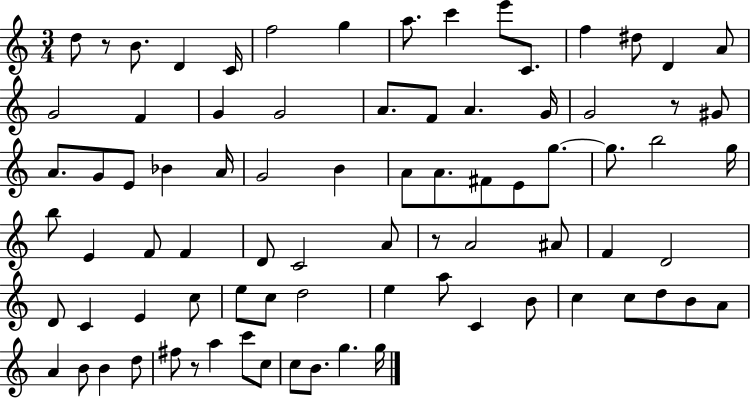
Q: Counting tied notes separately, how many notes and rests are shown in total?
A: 82